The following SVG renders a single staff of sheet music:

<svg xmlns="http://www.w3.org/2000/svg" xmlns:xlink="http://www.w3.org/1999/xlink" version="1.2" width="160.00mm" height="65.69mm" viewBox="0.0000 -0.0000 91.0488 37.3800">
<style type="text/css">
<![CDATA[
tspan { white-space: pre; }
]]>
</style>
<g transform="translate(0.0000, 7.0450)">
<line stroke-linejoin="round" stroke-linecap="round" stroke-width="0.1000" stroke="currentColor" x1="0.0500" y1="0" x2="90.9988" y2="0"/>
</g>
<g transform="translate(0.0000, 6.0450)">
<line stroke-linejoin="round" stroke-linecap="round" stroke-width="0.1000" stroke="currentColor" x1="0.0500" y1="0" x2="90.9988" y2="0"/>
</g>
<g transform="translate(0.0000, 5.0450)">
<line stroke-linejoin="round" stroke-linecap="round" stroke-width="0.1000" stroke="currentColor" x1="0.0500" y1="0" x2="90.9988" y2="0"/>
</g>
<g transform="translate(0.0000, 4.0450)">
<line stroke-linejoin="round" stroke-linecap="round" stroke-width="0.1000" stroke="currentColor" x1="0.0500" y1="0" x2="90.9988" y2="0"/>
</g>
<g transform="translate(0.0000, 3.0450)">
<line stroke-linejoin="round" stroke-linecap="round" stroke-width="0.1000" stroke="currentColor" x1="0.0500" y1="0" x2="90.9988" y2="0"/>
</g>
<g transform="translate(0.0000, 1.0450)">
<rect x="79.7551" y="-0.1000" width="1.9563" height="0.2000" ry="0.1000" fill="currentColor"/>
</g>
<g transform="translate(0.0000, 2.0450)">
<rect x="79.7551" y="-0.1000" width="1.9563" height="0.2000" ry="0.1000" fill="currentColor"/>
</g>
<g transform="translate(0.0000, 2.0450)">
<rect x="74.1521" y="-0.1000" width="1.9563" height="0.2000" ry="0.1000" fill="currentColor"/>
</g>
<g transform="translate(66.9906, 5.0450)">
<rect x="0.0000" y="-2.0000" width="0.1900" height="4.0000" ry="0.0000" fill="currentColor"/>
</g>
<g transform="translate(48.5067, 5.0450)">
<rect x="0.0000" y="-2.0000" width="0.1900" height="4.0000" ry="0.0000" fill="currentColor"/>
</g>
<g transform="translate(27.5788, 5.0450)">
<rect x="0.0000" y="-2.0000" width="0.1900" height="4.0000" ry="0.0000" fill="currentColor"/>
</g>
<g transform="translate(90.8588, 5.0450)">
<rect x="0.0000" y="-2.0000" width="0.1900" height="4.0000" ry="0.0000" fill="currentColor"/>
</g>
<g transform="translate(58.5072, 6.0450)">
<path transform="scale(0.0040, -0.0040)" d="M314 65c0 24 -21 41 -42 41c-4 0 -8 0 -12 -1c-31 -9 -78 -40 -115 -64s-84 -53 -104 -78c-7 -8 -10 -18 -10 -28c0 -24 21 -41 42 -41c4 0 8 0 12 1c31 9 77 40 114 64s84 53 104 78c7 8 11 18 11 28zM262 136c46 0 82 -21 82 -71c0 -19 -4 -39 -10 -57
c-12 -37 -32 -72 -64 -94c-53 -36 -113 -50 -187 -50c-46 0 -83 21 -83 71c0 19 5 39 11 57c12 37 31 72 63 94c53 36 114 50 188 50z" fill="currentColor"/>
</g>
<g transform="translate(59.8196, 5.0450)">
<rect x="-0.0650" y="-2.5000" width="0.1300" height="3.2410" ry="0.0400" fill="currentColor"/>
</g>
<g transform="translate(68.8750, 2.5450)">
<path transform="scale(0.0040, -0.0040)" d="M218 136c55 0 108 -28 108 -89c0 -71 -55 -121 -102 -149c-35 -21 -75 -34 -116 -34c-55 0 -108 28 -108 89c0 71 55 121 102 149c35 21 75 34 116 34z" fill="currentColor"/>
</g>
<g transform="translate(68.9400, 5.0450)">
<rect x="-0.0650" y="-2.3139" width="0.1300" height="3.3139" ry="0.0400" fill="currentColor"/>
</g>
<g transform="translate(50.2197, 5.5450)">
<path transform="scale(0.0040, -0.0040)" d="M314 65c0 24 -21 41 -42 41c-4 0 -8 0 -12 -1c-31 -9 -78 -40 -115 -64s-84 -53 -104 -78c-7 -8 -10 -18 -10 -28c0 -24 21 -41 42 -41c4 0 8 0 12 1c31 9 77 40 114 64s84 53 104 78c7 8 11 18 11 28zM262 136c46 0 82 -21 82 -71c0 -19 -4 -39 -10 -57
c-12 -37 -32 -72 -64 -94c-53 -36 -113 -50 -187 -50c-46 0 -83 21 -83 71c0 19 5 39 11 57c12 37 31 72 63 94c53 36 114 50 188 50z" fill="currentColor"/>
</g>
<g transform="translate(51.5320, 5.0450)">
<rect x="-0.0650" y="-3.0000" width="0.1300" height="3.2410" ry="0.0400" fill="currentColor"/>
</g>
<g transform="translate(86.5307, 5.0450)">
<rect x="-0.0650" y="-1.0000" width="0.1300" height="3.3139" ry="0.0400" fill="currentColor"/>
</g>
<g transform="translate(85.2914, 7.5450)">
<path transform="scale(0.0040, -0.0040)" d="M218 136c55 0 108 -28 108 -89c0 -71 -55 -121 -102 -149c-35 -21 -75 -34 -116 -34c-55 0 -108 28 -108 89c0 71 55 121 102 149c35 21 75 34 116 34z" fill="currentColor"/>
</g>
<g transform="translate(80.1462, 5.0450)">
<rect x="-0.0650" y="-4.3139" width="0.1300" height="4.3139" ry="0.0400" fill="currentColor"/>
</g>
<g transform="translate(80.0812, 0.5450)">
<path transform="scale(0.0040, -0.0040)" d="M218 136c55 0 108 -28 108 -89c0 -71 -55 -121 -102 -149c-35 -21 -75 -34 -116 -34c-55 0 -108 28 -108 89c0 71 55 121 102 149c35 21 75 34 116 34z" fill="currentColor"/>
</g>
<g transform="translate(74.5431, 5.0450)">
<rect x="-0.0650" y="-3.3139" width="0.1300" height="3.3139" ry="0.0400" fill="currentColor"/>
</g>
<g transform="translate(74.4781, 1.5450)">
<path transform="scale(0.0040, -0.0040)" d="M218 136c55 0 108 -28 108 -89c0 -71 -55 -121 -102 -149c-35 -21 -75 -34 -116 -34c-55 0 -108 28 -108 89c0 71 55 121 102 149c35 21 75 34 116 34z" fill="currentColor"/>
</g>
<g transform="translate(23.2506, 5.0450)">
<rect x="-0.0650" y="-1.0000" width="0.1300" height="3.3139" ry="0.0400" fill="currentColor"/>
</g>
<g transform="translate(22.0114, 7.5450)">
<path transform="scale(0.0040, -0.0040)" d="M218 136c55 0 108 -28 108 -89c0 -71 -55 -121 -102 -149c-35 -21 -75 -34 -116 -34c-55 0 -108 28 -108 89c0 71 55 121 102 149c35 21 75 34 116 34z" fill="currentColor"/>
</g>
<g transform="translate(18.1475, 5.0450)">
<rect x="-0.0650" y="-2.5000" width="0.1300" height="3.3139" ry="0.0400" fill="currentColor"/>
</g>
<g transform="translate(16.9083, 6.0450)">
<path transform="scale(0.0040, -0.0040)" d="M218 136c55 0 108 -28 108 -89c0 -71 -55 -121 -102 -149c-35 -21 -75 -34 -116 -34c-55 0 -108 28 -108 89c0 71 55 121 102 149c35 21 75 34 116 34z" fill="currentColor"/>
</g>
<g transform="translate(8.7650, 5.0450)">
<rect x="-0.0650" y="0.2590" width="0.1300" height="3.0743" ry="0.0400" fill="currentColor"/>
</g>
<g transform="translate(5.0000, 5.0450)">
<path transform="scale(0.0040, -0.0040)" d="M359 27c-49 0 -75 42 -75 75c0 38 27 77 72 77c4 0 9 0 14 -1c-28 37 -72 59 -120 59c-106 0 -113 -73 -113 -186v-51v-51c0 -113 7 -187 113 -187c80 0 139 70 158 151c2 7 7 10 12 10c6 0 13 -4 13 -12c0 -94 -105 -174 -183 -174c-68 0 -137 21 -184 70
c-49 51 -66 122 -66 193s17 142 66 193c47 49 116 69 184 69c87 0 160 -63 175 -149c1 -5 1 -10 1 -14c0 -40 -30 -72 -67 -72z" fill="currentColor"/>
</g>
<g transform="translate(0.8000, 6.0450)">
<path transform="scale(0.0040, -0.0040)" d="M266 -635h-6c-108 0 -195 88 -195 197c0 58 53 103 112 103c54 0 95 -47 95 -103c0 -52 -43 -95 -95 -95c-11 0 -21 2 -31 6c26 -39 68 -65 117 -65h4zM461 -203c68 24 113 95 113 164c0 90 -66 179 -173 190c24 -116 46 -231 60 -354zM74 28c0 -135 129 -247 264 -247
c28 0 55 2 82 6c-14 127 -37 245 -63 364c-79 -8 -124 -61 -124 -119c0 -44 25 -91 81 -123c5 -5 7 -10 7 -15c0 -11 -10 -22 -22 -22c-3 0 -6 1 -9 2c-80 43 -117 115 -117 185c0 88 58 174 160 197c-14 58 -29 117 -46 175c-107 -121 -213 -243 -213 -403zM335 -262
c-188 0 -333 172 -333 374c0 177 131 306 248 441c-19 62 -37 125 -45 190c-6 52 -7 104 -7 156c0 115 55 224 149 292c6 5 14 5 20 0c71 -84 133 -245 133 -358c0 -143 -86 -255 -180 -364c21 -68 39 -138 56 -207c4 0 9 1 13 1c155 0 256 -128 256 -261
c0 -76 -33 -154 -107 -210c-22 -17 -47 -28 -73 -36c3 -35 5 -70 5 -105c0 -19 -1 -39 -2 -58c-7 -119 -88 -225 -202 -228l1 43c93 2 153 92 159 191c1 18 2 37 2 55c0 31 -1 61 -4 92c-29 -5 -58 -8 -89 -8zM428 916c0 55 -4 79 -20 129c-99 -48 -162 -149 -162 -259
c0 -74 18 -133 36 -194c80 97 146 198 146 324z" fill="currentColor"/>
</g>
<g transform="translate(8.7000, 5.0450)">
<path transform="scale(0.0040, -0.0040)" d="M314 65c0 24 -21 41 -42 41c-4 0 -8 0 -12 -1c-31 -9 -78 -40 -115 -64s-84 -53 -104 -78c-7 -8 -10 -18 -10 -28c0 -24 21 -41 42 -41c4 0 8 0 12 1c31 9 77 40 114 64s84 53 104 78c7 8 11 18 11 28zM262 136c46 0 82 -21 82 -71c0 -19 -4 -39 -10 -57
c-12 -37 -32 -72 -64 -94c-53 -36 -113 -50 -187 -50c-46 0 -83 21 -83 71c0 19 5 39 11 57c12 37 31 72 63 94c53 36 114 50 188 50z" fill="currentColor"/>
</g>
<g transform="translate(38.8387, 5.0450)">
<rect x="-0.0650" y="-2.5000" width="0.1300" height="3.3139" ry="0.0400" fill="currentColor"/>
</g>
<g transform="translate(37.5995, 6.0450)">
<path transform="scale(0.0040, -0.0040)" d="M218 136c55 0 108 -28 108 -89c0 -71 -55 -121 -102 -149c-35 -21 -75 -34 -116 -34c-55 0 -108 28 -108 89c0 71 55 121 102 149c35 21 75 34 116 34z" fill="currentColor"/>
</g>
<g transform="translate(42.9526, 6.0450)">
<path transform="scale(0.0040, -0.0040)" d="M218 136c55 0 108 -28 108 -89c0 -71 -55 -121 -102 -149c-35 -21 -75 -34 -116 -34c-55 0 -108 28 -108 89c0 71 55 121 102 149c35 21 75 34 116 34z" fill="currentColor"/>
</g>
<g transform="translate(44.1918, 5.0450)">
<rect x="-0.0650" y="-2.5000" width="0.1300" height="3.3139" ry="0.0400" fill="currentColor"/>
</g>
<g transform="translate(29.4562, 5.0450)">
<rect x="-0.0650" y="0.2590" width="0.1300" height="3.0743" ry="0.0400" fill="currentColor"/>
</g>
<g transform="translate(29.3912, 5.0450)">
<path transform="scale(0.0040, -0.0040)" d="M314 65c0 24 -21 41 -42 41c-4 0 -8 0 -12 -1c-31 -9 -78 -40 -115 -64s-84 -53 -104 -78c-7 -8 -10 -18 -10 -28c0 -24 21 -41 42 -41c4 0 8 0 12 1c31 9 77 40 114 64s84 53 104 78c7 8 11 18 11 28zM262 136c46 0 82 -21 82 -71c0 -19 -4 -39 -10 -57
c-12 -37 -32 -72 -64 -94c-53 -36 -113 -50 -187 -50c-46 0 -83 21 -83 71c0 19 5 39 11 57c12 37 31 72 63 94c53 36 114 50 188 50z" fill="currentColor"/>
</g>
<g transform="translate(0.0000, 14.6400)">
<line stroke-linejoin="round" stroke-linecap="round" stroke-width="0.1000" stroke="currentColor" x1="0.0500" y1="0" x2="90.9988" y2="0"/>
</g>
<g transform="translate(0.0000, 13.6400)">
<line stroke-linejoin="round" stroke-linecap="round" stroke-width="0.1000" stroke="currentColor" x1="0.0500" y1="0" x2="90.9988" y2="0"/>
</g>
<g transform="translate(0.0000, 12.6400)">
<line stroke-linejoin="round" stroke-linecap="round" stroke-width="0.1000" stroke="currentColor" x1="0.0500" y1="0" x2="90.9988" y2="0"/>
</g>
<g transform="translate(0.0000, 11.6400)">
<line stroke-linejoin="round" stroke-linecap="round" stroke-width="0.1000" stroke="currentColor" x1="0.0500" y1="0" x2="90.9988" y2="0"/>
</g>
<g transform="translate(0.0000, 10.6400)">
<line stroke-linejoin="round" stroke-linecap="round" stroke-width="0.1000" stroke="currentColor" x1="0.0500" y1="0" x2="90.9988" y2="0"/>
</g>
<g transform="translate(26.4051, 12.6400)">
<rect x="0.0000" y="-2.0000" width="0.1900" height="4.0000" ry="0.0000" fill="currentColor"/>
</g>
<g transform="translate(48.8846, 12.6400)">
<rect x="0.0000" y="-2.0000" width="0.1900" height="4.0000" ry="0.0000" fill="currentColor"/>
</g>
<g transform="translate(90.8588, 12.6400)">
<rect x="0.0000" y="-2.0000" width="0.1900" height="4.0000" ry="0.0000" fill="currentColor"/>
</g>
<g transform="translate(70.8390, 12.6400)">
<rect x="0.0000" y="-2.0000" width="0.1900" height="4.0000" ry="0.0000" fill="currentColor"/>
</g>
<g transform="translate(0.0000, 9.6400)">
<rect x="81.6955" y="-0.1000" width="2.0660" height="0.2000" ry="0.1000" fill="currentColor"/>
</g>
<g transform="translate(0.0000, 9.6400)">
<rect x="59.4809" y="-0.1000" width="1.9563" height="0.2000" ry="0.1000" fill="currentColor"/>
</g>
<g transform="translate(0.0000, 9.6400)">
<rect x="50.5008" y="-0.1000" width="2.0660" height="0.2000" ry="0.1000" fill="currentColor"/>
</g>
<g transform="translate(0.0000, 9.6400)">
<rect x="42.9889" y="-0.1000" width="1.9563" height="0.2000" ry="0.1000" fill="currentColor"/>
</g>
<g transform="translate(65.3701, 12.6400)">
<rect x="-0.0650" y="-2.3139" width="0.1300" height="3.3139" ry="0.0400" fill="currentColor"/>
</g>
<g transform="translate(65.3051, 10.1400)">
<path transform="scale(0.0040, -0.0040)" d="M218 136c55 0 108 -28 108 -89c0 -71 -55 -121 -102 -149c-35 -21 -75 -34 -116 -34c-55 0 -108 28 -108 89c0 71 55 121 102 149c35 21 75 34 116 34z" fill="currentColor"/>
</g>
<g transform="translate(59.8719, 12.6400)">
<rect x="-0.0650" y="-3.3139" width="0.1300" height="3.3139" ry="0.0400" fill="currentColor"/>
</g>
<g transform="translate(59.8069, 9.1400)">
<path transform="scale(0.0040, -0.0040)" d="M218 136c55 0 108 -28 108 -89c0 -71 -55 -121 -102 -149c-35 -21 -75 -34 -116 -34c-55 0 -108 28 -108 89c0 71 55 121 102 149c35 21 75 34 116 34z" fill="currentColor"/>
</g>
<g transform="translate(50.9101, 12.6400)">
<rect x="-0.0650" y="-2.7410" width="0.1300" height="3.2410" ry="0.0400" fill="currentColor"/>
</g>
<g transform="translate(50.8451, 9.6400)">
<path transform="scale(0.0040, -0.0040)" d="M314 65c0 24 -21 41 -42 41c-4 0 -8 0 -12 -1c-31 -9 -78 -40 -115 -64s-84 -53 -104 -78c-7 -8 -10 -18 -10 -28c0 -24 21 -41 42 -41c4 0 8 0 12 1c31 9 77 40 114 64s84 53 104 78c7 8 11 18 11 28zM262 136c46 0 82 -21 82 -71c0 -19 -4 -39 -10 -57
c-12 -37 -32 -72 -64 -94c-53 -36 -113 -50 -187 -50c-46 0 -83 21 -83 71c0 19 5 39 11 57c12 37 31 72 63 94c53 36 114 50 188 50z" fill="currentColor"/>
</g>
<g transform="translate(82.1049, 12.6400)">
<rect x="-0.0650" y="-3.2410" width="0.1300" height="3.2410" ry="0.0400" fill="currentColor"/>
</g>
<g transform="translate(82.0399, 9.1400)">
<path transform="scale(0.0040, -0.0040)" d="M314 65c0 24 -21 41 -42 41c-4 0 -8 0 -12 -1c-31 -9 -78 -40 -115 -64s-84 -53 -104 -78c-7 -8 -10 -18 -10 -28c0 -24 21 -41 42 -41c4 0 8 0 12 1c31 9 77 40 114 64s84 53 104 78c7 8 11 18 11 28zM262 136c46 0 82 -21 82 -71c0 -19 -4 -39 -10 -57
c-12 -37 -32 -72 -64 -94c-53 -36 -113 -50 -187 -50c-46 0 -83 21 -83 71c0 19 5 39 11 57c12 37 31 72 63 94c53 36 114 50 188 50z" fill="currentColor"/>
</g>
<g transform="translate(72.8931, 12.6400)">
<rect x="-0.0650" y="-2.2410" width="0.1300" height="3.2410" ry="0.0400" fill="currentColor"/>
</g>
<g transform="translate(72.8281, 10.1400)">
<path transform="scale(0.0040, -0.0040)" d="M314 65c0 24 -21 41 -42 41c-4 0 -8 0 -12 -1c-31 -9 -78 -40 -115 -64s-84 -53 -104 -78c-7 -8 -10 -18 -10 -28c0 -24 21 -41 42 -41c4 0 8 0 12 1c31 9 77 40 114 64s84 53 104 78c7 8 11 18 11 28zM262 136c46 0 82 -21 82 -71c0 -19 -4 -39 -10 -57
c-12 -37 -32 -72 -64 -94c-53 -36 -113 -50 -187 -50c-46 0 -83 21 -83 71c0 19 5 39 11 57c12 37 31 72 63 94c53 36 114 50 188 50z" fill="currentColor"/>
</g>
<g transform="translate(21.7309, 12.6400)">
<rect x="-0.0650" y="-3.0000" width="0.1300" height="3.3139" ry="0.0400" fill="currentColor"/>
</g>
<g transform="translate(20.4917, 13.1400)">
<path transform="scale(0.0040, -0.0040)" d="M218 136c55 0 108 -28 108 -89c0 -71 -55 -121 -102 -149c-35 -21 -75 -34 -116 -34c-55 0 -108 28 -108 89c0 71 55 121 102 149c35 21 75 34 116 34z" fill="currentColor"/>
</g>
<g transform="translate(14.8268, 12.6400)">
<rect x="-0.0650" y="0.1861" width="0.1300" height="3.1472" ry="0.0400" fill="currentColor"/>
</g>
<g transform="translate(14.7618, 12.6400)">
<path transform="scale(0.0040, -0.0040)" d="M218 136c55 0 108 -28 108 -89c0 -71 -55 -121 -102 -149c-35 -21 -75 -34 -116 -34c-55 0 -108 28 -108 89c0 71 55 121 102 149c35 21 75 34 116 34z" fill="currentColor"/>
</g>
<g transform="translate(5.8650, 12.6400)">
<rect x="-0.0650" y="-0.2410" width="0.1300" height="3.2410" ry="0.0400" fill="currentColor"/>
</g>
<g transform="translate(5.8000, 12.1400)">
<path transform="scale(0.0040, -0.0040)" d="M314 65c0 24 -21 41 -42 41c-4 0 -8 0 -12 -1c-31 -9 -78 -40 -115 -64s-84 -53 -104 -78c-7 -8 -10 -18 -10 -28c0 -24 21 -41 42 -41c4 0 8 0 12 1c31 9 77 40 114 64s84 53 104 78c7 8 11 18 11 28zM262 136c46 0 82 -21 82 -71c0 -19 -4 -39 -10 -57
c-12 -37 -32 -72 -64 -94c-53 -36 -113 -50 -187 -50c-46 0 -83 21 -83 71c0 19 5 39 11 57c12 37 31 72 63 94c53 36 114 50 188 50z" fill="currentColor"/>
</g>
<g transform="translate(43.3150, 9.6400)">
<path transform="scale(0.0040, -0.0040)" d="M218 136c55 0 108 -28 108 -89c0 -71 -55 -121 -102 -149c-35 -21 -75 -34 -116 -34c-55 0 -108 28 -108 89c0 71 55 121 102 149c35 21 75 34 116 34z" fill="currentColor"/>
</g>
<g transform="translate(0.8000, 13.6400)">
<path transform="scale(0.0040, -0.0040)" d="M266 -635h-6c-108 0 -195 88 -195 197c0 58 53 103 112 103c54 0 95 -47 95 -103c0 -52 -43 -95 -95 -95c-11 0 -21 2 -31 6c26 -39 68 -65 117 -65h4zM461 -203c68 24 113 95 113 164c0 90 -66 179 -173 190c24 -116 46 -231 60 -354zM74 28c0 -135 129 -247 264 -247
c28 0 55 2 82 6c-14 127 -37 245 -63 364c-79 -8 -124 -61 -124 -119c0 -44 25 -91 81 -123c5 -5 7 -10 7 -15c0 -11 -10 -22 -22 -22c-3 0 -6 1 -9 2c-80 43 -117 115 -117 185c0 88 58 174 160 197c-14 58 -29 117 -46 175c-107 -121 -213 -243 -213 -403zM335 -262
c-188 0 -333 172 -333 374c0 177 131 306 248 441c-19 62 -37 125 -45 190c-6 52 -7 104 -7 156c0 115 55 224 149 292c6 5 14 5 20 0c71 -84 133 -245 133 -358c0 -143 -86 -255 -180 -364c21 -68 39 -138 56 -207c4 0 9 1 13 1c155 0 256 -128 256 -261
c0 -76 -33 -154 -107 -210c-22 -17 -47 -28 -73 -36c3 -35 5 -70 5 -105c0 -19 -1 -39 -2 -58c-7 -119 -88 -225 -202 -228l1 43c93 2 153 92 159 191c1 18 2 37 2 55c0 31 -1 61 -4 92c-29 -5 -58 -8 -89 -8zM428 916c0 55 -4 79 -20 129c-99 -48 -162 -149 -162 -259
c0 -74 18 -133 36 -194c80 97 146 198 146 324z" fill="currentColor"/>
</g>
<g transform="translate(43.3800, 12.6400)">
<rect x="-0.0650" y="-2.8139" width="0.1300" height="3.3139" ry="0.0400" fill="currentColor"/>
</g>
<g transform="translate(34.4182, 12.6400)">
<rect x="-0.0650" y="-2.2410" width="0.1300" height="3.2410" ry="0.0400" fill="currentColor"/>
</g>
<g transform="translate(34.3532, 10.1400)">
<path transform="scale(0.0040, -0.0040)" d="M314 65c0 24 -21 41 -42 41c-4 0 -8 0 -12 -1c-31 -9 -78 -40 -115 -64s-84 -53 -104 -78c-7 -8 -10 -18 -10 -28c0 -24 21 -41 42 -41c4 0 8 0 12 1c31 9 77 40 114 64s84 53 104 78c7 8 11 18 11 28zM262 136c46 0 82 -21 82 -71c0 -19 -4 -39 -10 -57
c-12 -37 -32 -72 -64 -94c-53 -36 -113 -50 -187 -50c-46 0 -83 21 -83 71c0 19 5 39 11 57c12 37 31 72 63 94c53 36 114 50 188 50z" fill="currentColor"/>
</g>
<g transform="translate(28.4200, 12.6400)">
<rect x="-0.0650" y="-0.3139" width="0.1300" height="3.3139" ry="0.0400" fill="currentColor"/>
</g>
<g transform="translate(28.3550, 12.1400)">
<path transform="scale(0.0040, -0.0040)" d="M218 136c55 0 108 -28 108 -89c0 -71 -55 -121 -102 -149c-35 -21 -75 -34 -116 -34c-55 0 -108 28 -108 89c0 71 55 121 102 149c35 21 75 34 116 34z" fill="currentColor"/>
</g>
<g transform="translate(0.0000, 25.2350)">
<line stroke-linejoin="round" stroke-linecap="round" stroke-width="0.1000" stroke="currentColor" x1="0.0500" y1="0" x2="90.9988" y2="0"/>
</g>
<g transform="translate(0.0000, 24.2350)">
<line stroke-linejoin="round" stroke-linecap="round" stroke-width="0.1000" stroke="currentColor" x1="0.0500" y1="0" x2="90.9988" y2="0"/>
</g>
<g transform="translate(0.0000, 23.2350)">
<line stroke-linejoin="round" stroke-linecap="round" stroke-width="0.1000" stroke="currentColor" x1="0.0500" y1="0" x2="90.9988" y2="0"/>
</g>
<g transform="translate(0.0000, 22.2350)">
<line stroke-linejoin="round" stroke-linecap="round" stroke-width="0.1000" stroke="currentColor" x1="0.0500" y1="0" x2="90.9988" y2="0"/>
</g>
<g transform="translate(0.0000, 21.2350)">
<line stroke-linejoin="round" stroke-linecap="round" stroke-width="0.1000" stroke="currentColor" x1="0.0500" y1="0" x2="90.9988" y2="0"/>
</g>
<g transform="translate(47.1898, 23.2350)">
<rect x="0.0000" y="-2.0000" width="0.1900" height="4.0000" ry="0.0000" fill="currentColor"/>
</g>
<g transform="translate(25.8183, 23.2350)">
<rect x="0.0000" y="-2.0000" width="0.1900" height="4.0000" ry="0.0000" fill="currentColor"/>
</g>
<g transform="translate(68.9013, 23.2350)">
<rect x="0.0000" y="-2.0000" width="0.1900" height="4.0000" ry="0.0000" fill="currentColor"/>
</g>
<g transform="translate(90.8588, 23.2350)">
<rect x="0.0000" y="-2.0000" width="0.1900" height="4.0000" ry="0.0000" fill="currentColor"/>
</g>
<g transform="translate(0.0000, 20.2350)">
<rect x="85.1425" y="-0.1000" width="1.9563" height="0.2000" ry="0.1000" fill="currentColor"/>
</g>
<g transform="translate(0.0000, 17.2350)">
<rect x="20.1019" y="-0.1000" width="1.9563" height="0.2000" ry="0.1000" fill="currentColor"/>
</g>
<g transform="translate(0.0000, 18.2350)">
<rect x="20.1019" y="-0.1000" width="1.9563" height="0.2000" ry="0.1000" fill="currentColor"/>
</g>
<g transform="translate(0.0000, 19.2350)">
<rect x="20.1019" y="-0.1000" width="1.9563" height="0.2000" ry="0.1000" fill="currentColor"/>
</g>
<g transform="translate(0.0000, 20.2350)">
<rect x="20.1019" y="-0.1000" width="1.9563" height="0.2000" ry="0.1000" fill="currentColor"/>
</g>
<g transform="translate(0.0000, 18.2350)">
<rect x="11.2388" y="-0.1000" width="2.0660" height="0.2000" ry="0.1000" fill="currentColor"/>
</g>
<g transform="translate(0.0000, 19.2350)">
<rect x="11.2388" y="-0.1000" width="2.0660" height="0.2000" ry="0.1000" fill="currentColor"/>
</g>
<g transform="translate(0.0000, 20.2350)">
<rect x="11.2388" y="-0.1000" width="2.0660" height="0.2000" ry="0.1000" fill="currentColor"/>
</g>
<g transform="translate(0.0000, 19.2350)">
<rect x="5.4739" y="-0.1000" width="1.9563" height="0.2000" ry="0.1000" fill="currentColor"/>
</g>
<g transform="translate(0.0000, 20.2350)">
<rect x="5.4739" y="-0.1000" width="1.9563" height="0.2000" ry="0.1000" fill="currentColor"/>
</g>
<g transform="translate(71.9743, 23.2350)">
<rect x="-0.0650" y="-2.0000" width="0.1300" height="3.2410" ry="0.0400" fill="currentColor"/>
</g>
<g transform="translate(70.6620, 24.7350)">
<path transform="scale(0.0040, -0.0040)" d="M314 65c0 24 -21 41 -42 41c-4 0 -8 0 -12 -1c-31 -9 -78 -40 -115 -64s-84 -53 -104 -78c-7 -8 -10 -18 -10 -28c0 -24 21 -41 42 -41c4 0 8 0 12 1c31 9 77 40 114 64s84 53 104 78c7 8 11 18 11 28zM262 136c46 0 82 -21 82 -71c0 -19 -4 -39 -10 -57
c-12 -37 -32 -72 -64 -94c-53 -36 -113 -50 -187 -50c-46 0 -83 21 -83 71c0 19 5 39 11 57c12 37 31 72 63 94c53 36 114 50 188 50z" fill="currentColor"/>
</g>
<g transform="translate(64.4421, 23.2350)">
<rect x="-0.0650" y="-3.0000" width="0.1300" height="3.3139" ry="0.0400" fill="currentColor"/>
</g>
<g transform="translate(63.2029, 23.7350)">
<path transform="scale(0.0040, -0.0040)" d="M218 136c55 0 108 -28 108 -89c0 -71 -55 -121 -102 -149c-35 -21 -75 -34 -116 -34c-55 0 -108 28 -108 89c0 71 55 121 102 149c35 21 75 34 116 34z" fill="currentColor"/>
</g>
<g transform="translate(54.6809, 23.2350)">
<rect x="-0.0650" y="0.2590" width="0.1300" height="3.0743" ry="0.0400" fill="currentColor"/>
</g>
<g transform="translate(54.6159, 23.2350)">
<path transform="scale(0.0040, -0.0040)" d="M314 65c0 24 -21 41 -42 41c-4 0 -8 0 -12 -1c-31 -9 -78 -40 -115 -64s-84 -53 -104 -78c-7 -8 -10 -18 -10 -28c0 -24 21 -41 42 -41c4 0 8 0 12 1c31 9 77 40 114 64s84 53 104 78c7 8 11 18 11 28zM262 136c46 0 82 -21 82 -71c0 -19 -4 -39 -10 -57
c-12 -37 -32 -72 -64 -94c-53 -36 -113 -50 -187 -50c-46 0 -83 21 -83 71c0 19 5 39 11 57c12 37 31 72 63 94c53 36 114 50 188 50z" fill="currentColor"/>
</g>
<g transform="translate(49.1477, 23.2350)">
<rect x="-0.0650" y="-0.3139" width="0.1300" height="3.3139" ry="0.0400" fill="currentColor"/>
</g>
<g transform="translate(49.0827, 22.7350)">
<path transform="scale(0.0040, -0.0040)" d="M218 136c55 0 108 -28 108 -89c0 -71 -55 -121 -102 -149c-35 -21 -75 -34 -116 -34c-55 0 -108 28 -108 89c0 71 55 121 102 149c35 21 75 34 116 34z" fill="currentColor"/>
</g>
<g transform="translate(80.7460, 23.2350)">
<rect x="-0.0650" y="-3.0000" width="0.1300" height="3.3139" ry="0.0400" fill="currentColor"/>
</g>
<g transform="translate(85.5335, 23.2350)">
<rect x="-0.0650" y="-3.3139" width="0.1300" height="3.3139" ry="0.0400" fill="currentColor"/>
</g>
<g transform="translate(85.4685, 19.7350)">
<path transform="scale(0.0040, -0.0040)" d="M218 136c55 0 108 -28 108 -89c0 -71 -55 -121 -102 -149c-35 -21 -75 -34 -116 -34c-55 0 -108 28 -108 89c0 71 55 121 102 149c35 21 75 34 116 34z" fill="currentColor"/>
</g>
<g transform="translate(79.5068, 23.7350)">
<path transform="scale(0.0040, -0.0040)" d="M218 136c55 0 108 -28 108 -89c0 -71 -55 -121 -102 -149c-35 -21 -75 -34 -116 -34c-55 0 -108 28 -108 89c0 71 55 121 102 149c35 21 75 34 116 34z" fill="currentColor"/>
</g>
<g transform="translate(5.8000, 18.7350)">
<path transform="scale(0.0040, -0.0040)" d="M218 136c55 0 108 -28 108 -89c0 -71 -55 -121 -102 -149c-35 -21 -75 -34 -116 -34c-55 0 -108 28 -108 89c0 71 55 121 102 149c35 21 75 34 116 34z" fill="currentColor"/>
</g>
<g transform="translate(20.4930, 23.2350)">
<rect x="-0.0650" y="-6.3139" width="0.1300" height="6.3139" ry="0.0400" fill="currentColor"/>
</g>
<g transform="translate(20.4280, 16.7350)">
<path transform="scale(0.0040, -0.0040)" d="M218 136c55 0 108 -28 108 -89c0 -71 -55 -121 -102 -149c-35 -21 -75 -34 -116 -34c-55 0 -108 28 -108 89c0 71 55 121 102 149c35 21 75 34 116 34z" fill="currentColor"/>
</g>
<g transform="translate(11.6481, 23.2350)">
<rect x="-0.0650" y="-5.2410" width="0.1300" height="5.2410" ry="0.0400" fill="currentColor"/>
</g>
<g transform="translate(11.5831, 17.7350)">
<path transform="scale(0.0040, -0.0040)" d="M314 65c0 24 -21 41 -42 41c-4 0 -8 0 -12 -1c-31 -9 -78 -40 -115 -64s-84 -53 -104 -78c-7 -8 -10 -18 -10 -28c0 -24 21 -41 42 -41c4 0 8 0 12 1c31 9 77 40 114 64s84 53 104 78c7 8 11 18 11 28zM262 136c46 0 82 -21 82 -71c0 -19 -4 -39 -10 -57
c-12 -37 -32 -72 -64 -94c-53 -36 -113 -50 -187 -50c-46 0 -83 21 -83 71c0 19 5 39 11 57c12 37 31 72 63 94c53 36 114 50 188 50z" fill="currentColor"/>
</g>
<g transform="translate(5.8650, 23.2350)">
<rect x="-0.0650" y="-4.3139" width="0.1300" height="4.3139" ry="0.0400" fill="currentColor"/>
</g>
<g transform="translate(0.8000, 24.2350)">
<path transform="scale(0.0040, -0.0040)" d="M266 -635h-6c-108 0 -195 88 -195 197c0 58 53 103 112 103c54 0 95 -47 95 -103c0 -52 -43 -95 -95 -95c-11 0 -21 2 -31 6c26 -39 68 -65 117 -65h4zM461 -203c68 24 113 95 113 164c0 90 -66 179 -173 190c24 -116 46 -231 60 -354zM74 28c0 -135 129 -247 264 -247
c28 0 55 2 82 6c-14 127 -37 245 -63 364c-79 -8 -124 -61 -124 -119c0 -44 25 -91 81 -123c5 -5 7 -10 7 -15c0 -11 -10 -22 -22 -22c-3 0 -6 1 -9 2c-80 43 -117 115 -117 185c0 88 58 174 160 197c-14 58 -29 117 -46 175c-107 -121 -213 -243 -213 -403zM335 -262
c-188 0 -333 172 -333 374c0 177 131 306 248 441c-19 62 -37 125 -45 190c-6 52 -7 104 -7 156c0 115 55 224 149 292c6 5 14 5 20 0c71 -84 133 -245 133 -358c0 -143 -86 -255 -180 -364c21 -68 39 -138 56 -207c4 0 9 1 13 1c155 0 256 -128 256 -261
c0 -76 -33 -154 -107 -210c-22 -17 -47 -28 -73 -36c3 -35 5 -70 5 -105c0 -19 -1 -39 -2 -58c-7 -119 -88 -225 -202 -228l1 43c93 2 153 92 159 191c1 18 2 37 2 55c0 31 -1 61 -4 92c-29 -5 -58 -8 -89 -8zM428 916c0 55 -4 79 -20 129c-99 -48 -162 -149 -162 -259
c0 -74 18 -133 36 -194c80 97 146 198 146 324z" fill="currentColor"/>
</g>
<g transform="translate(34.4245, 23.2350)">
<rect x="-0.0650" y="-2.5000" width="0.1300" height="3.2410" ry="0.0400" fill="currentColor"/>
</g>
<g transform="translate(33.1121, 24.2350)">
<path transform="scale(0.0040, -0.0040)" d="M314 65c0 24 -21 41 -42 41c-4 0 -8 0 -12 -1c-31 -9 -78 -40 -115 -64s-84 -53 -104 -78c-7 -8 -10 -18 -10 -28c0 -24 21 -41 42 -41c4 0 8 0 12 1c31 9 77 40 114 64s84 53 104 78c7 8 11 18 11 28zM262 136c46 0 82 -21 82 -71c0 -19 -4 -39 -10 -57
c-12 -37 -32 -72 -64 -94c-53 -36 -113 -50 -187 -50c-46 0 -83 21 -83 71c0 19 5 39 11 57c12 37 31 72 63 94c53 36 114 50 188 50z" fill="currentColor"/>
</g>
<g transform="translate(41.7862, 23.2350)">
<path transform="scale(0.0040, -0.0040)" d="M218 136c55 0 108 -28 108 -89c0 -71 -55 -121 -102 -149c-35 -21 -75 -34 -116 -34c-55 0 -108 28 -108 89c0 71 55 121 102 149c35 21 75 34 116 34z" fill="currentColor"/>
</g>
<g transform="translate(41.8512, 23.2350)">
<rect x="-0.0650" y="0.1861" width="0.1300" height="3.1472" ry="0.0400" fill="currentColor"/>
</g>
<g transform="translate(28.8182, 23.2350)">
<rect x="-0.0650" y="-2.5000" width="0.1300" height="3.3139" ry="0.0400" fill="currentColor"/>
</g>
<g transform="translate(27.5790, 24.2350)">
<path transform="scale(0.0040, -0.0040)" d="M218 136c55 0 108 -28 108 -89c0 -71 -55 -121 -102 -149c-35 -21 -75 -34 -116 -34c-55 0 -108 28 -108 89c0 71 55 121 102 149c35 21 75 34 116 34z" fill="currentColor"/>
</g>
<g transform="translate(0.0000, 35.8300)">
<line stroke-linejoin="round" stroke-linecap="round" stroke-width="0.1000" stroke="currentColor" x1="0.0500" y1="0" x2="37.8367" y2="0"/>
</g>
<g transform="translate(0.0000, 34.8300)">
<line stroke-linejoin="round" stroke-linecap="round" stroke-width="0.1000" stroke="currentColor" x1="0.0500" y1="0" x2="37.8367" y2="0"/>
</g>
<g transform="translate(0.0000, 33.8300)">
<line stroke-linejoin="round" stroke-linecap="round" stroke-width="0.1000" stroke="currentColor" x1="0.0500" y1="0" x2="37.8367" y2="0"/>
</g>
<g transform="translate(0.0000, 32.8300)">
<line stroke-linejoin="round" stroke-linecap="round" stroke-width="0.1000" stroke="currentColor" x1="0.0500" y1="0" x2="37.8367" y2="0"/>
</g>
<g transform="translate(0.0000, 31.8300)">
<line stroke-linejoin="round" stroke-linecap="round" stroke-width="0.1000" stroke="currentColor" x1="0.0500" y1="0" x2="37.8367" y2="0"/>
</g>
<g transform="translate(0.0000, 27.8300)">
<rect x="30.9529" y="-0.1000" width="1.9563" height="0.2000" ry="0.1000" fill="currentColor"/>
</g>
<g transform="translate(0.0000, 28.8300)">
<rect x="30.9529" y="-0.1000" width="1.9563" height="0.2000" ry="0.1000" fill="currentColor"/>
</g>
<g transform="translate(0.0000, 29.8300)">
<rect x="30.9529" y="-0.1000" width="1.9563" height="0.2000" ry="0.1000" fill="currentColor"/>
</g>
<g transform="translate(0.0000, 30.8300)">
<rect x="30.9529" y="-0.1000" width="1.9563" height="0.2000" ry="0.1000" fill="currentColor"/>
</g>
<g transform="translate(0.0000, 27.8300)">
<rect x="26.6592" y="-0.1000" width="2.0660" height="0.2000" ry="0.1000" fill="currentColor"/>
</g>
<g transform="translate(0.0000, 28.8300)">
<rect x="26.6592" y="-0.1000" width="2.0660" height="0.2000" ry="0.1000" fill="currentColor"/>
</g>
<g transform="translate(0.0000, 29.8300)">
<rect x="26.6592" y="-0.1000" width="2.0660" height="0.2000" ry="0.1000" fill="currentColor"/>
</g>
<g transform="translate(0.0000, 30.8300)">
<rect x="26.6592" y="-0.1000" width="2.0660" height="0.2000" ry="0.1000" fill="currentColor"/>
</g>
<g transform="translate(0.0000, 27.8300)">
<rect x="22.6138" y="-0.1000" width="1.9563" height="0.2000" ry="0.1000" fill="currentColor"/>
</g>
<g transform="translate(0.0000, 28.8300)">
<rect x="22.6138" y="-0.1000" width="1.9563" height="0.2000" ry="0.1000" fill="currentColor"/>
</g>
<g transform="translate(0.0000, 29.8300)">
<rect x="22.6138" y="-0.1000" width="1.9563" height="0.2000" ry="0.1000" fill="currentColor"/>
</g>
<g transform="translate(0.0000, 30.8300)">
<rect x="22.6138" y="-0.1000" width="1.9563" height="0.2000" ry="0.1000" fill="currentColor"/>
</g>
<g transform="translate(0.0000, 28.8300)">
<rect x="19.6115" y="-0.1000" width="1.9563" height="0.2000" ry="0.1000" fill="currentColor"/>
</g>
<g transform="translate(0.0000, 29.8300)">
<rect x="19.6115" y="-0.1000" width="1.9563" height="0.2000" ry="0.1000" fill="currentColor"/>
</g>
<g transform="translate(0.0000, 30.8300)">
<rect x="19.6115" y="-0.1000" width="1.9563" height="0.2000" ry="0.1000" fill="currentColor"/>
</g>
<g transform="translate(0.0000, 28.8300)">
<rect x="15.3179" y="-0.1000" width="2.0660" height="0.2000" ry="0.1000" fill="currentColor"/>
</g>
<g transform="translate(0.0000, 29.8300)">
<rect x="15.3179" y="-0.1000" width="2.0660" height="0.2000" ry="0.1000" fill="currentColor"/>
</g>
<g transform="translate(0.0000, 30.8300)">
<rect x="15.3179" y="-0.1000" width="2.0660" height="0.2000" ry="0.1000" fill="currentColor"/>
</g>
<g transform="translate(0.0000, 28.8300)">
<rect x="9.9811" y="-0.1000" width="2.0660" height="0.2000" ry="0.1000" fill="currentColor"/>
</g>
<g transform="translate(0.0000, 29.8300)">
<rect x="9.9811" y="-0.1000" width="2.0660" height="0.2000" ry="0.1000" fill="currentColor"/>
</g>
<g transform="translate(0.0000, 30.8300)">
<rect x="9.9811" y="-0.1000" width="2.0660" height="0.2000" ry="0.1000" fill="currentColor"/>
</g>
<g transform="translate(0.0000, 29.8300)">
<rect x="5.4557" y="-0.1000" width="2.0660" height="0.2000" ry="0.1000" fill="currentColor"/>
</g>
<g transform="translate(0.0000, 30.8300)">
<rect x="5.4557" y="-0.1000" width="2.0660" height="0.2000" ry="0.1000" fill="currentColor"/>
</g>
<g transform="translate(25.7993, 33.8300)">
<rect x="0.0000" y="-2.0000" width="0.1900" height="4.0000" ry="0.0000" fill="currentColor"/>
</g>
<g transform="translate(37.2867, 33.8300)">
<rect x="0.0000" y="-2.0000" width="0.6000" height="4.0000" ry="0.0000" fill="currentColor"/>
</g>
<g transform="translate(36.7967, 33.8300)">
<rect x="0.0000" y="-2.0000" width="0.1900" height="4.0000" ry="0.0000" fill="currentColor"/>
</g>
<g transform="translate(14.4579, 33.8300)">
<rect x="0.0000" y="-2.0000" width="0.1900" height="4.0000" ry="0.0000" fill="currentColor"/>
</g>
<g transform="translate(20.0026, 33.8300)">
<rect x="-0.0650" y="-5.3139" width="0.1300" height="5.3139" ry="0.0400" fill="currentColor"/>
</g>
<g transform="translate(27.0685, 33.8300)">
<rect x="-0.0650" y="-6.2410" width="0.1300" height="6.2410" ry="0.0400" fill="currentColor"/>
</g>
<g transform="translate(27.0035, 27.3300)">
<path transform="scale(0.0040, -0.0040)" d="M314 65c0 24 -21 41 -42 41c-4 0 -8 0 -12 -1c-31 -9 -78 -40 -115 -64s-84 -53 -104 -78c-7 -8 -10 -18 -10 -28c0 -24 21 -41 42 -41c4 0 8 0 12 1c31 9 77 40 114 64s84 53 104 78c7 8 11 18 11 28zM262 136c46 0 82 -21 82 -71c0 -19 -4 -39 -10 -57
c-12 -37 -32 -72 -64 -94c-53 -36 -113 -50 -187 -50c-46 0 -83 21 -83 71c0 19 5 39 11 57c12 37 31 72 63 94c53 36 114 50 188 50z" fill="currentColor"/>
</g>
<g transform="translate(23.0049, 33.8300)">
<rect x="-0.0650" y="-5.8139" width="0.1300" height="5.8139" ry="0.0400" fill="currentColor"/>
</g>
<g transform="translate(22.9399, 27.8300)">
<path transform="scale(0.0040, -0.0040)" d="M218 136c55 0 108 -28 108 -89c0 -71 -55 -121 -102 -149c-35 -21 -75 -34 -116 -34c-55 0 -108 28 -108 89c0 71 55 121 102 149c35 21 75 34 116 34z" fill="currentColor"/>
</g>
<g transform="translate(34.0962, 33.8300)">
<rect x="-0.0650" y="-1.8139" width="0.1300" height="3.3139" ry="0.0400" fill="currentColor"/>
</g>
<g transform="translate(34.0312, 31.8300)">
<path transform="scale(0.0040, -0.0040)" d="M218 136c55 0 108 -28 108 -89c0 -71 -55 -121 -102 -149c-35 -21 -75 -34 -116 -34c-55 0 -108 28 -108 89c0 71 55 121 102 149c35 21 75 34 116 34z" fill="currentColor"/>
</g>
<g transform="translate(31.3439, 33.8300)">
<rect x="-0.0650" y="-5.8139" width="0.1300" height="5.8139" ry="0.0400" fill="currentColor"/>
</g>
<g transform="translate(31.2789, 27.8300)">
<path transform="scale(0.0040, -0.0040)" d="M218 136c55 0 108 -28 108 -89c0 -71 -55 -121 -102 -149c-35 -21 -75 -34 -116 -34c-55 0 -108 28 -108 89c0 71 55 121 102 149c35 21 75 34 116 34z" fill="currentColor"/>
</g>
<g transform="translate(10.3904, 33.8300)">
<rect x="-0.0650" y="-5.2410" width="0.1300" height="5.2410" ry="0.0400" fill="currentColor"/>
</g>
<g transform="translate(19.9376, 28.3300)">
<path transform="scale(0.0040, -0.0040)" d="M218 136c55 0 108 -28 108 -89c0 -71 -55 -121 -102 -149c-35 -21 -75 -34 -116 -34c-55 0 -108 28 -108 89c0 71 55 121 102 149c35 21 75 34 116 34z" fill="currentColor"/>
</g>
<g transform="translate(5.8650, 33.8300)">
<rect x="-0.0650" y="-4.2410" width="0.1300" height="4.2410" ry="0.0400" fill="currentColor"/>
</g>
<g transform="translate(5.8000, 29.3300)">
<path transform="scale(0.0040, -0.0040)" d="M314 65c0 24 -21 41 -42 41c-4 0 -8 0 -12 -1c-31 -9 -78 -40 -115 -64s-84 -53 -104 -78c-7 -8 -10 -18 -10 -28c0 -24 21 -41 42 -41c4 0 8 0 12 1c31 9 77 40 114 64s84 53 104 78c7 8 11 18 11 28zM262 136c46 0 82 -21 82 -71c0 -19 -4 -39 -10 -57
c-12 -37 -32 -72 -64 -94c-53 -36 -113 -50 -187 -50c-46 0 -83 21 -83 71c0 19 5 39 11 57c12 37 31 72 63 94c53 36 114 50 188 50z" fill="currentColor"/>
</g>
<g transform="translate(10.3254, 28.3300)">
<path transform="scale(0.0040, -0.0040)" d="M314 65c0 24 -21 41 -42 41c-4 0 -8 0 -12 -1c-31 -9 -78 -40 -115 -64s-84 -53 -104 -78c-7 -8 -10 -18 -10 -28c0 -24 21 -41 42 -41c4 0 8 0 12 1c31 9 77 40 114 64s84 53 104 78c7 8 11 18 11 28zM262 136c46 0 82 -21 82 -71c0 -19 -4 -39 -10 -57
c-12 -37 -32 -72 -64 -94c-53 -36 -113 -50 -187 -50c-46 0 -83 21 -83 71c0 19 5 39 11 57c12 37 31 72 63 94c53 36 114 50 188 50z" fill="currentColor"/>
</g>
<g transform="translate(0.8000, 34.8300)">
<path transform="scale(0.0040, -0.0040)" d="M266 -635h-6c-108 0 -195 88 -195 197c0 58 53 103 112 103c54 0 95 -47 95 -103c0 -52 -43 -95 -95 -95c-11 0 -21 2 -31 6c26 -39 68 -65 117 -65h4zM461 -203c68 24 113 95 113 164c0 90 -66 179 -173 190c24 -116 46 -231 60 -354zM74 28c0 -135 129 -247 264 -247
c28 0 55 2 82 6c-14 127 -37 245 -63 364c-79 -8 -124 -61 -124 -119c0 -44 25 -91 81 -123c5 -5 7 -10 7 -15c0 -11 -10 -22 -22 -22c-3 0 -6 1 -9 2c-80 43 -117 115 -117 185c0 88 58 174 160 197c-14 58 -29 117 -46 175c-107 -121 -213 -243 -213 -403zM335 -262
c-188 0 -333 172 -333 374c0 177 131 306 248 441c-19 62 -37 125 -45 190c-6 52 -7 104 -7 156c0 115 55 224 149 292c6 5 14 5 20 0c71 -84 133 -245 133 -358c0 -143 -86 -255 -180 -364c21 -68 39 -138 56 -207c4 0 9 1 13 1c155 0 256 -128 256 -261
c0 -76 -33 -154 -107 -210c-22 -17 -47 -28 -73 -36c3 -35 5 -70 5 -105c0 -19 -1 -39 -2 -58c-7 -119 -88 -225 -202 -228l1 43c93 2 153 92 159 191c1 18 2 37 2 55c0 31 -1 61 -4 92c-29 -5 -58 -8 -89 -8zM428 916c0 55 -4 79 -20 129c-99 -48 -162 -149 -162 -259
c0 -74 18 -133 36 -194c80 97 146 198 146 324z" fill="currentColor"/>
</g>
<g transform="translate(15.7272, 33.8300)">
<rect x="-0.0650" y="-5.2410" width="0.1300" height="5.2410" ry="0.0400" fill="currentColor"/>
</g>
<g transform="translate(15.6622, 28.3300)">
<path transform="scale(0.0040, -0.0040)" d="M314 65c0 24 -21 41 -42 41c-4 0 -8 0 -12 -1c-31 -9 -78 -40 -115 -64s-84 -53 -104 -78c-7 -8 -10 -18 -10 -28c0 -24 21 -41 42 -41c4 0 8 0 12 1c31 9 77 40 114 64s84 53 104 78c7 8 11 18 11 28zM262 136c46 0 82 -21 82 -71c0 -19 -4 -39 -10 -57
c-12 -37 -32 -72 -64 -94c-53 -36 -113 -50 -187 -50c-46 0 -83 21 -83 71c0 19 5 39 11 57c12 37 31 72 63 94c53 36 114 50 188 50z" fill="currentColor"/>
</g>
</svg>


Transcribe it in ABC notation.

X:1
T:
M:C
L:1/8
K:C
B4 G2 D2 | B4 G2 G2 | A4 G4 | g2 b2 d'2 D2 |
c4 B2 A2 | c2 g4 a2 | a4 b2 g2 | g4 b4 |
d'2 f'4 a'2 | G2 G4 B2 | c2 B4 A2 | F4 A2 b2 |
d'4 f'4 | f'4 f'2 g'2 | a'4 g'2 f2 |]